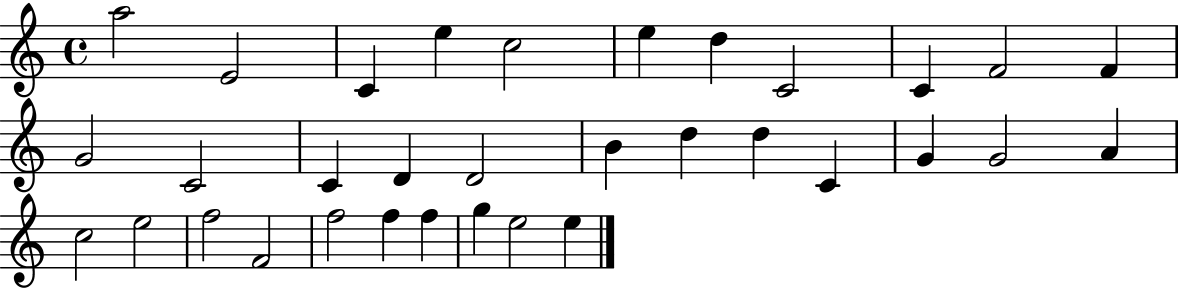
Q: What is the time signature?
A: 4/4